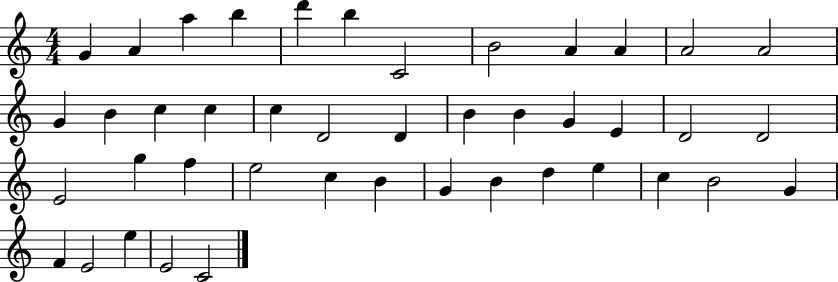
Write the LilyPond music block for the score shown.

{
  \clef treble
  \numericTimeSignature
  \time 4/4
  \key c \major
  g'4 a'4 a''4 b''4 | d'''4 b''4 c'2 | b'2 a'4 a'4 | a'2 a'2 | \break g'4 b'4 c''4 c''4 | c''4 d'2 d'4 | b'4 b'4 g'4 e'4 | d'2 d'2 | \break e'2 g''4 f''4 | e''2 c''4 b'4 | g'4 b'4 d''4 e''4 | c''4 b'2 g'4 | \break f'4 e'2 e''4 | e'2 c'2 | \bar "|."
}